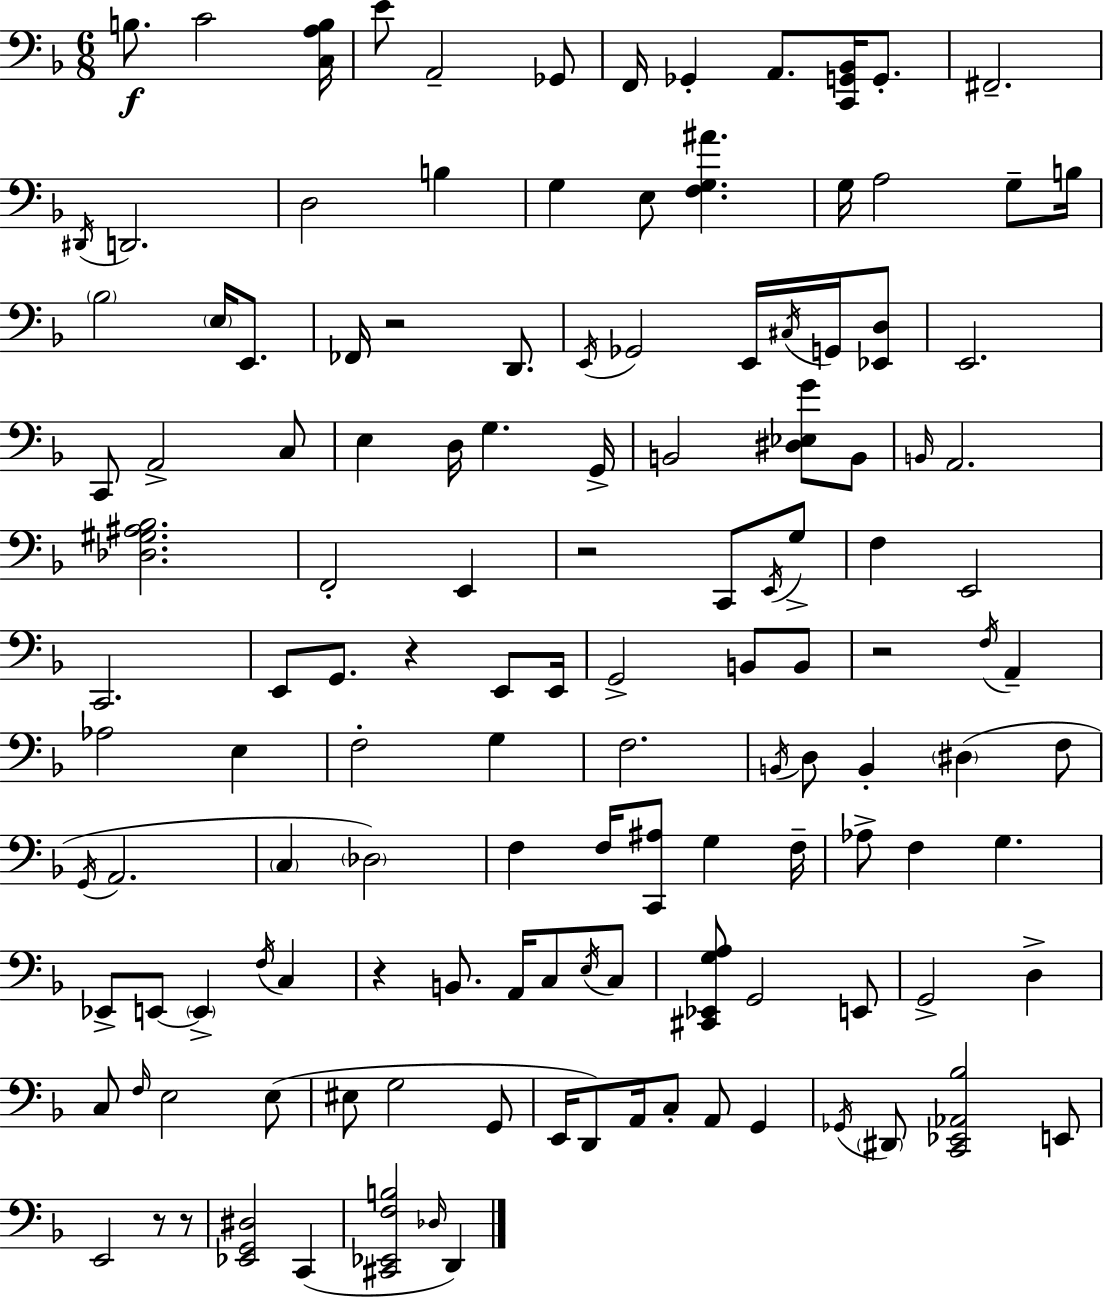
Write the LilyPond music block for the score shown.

{
  \clef bass
  \numericTimeSignature
  \time 6/8
  \key f \major
  b8.\f c'2 <c a b>16 | e'8 a,2-- ges,8 | f,16 ges,4-. a,8. <c, g, bes,>16 g,8.-. | fis,2.-- | \break \acciaccatura { dis,16 } d,2. | d2 b4 | g4 e8 <f g ais'>4. | g16 a2 g8-- b16 | \break \parenthesize bes2 \parenthesize e16 e,8. | fes,16 r2 d,8. | \acciaccatura { e,16 } ges,2 e,16 \acciaccatura { cis16 } g,16 <ees, d>8 | e,2. | \break c,8 a,2-> c8 | e4 d16 g4. g,16-> | b,2 <dis ees g'>8 b,8 | \grace { b,16 } a,2. | \break <des gis ais bes>2. | f,2-. e,4 | r2 c,8 \acciaccatura { e,16 } g8-> | f4 e,2 | \break c,2. | e,8 g,8. r4 e,8 e,16 | g,2-> b,8 b,8 | r2 \acciaccatura { f16 } a,4-- | \break aes2 e4 | f2-. g4 | f2. | \acciaccatura { b,16 } d8 b,4-. \parenthesize dis4( f8 | \break \acciaccatura { g,16 } a,2. | \parenthesize c4 \parenthesize des2) | f4 f16 <c, ais>8 g4 f16-- | aes8-> f4 g4. | \break ees,8-> e,8~ \parenthesize e,4-> \acciaccatura { f16 } c4 | r4 b,8. a,16 c8 \acciaccatura { e16 } c8 | <cis, ees, g a>8 g,2 e,8 | g,2-> d4-> | \break c8 \grace { f16 } e2 e8( | eis8 g2 g,8 | e,16 d,8) a,16 c8-. a,8 g,4 | \acciaccatura { ges,16 } \parenthesize dis,8 <c, ees, aes, bes>2 e,8 | \break e,2 r8 r8 | <ees, g, dis>2 c,4( | <cis, ees, f b>2 \grace { des16 } d,4) | \bar "|."
}